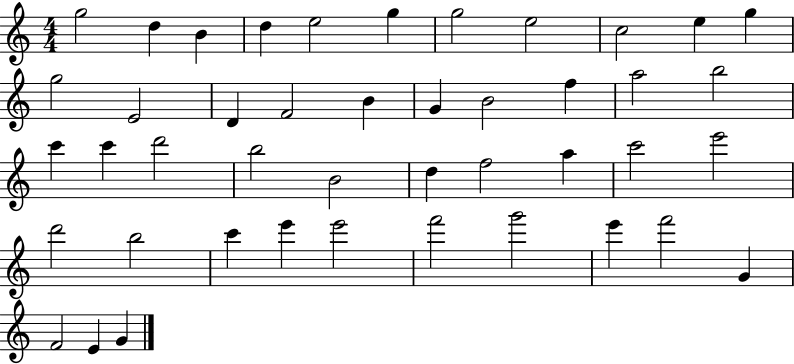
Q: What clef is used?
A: treble